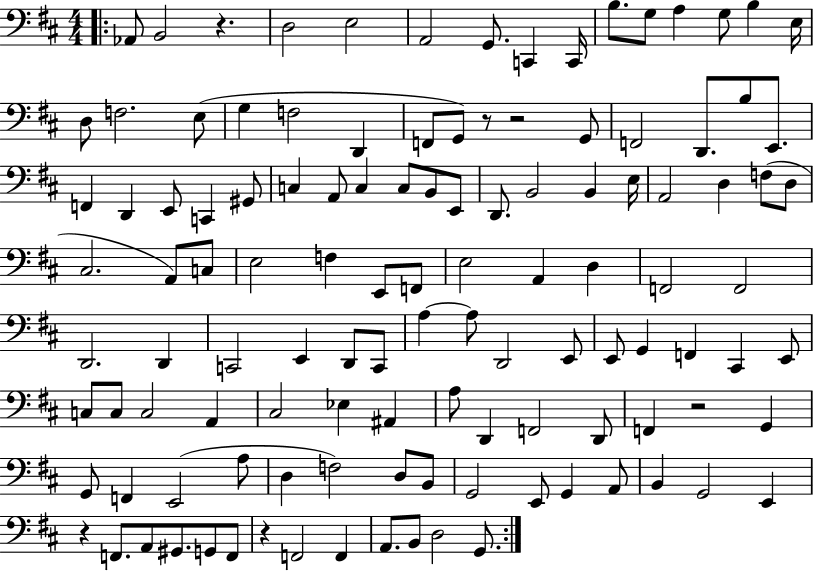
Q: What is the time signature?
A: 4/4